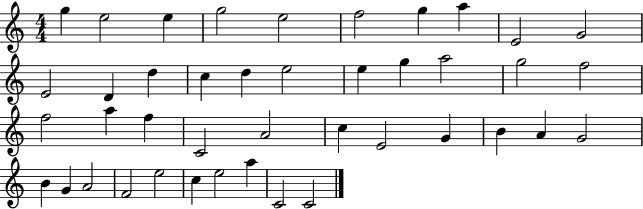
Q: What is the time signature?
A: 4/4